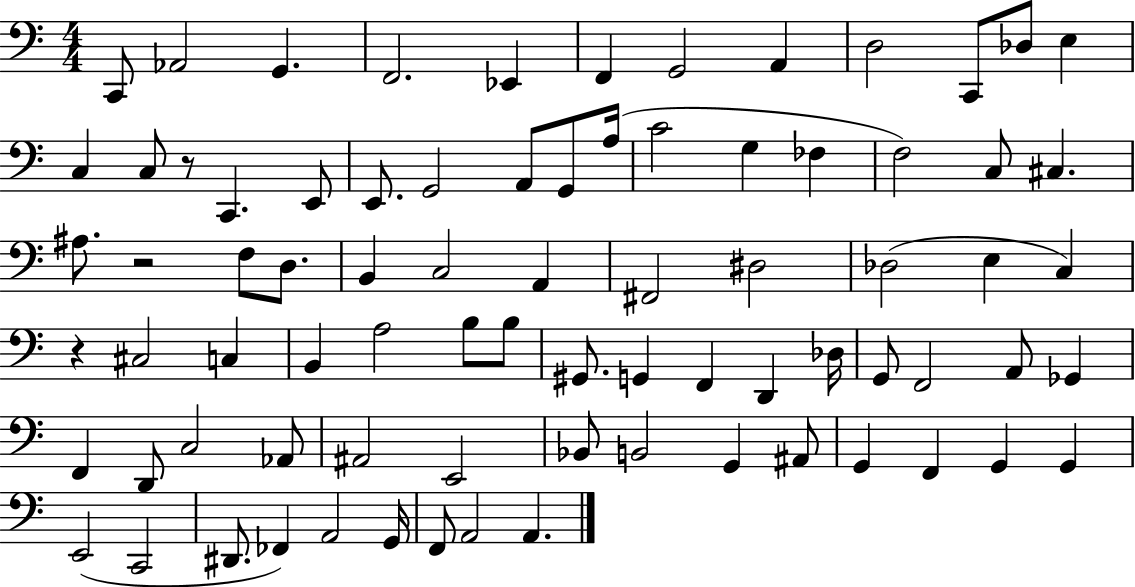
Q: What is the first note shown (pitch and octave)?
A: C2